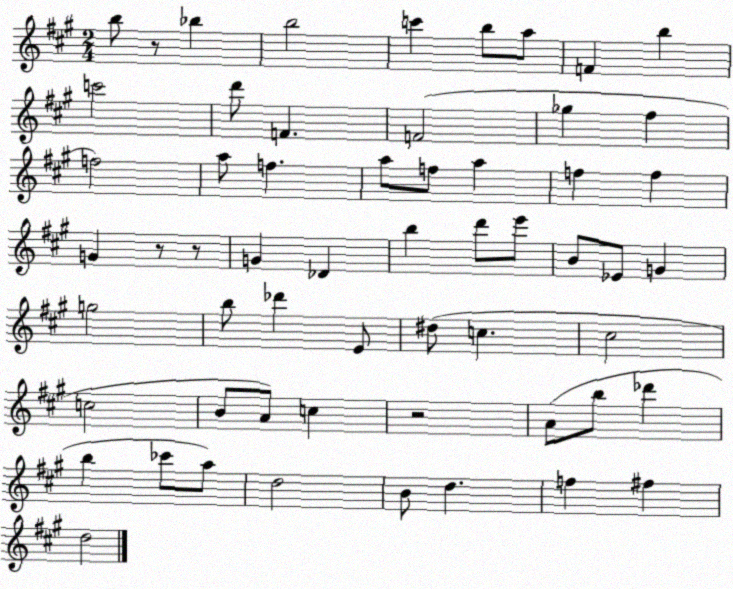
X:1
T:
M:2/4
L:1/8
K:A
b z _b2 | b4 | =c'2 b a | =F2 b2 |
=c'4 | d' =F3 | (=F4 | _g2 f2 |
=f4) | a =f3 | a =f a2 | =f2 =f2 |
=G2 z z | =G2 _D2 | b2 d' e' | B _E =G2 |
=g4 | b _d'2 E | (^d =c3 | c4 |
=c4 | B A) =c2 | z4 | (A b _d'2 |
b2 _c' a) | d4 | B d3 | =f2 ^f2 |
d4 |]